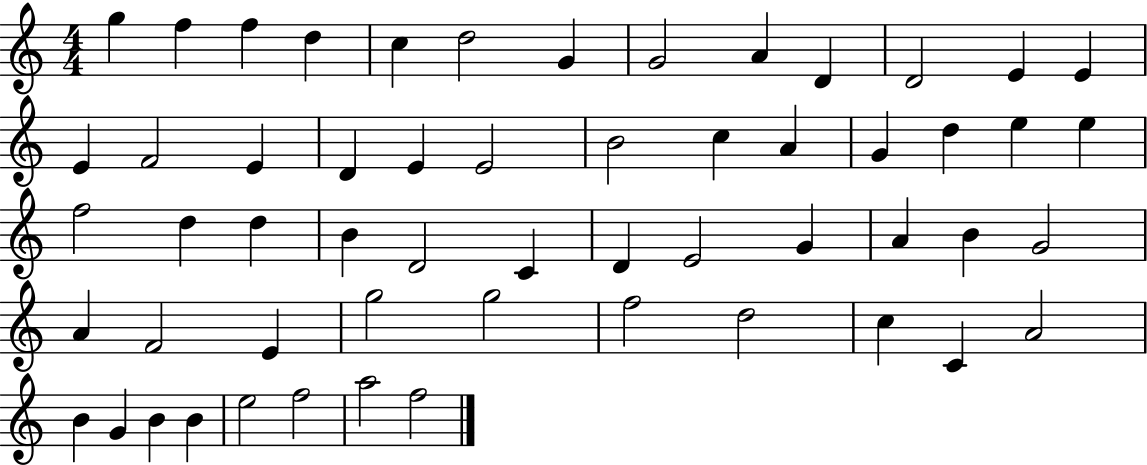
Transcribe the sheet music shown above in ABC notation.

X:1
T:
M:4/4
L:1/8
K:C
g2 f2 f2 d2 | c2 d4 G2 | G4 A2 D2 | D4 E2 E2 |
E2 F4 E2 | D2 E2 E4 | B4 c2 A2 | G2 d2 e2 e2 |
f4 d2 d2 | B2 D4 C2 | D2 E4 G2 | A2 B2 G4 |
A2 F4 E2 | g4 g4 | f4 d4 | c2 C2 A4 |
B2 G2 B2 B2 | e4 f4 | a4 f4 |]